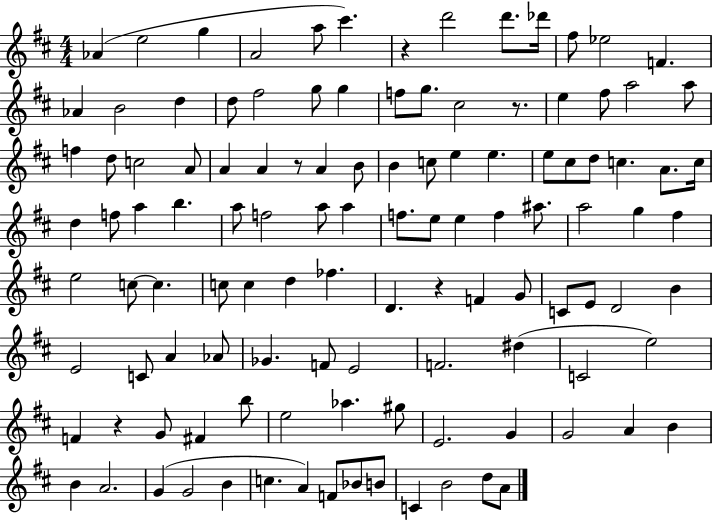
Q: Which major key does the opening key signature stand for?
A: D major